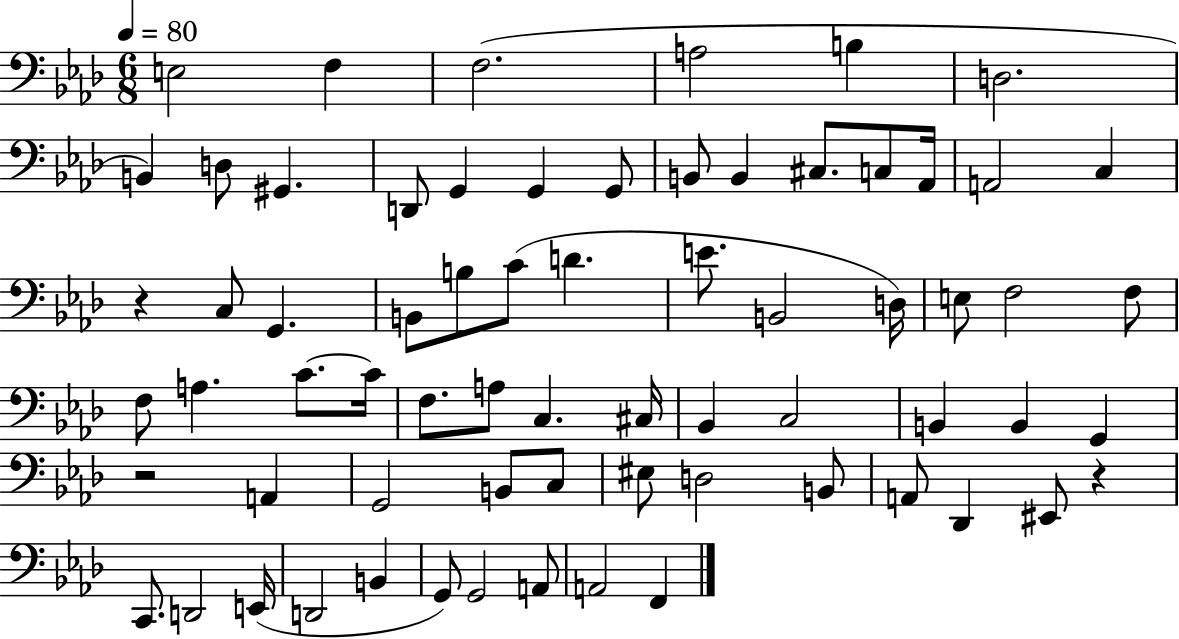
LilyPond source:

{
  \clef bass
  \numericTimeSignature
  \time 6/8
  \key aes \major
  \tempo 4 = 80
  e2 f4 | f2.( | a2 b4 | d2. | \break b,4) d8 gis,4. | d,8 g,4 g,4 g,8 | b,8 b,4 cis8. c8 aes,16 | a,2 c4 | \break r4 c8 g,4. | b,8 b8 c'8( d'4. | e'8. b,2 d16) | e8 f2 f8 | \break f8 a4. c'8.~ c'16 | f8. a8 c4. cis16 | bes,4 c2 | b,4 b,4 g,4 | \break r2 a,4 | g,2 b,8 c8 | eis8 d2 b,8 | a,8 des,4 eis,8 r4 | \break c,8. d,2 e,16( | d,2 b,4 | g,8) g,2 a,8 | a,2 f,4 | \break \bar "|."
}